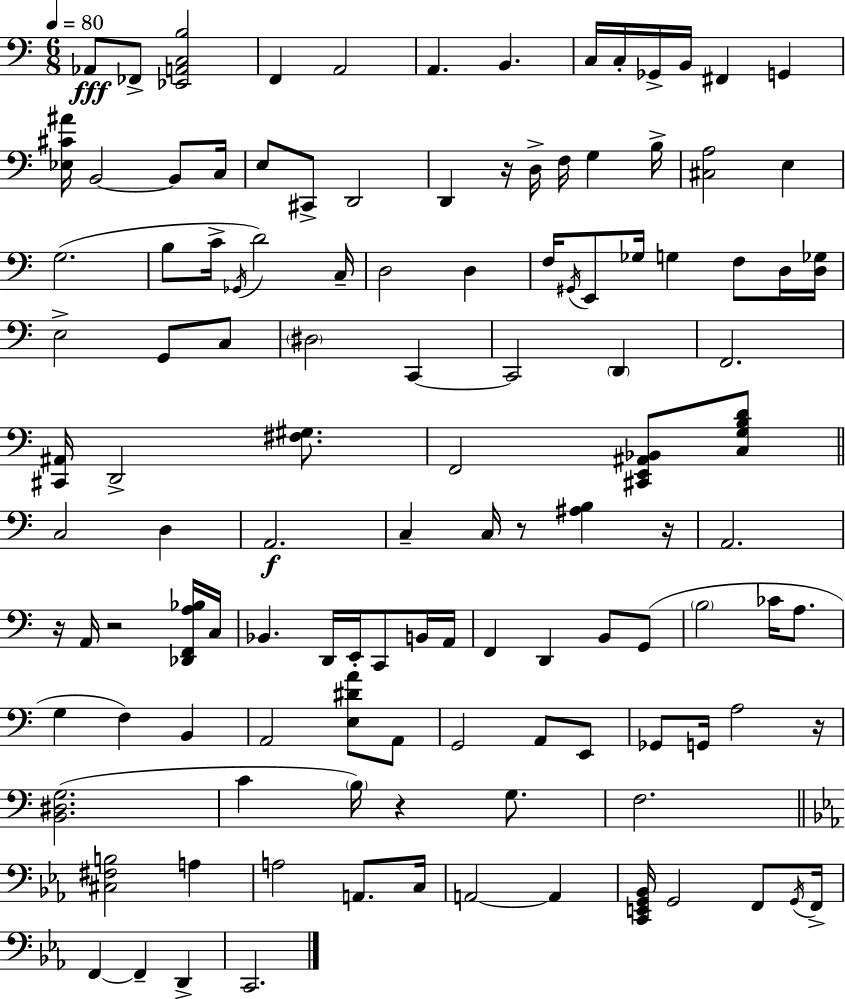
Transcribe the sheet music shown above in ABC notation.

X:1
T:
M:6/8
L:1/8
Q:1/4=80
K:Am clef=bass
!fff!_A,, !accent!_F,, [_E,,=A,,C,B,]4 | F,,2 A,,4 | A,,3 B,,3 | C,/2 .C,/2 !accent!_G,,/2 B,,/2 ^F,,2 =G,,2 |
[_E,^C^A]/2 B,,4- B,, =C,/2 | E, !accent!^C,, D,,4 | D,,2 z/2 !accent!D,/2 F,/2 G,2 !accent!B,/2 | [^C,A,]4 E,2 |
(G,6 | B, !accent!C/2 {/_G,,/2} D4) !tenuto!C,/2 | D,4 D,2 | F,/2 {/^G,,/2} E,, _G,/2 =G,2 F, D,/2 [D,_G,]/2 |
!accent!E,4 G,, C, | ^D,4 C,,2- | C,,4 D,,2 | F,,6 |
[^C,,^A,,]/2 !accent!D,,4 [^F,^G,]3/2 | F,,4 [^C,,E,,^A,,_B,,] [=C,G,=B,D] ||
K:Am clef=bass
C,4 D,2 | !f!A,,6 | !tenuto!C,2 C,/2 z [^A,B,]2 z/2 | A,,6 |
z/2 A,,/2 z4 [_D,,F,,A,_B,]/2 C,/2 | _B,,3 D,,/2 .E,,/2 C,, =B,,/2 A,,/2 | F,,2 D,,2 B,, (G,, | B,4 _C/2 A,3/2 |
G,2 F,2) B,,2 | A,,4 [E,^DA] A,, | G,,4 A,, E,, | _G,, =G,,/2 A,4 z/2 |
([B,,^D,G,]6 | C2 B,/2) z2 G,3/2 | F,6 ||
K:Cm clef=bass
[^C,^F,=B,]4 =A,2 | =A,4 =A,,3/2 C,/2 | =A,,4- =A,,2 | [C,,=E,,G,,B,,]/2 G,,4 F,, {/G,,/2} !accent!F,,/2 |
F,,2- !tenuto!F,,2 !accent!D,,2 | C,,6 |]